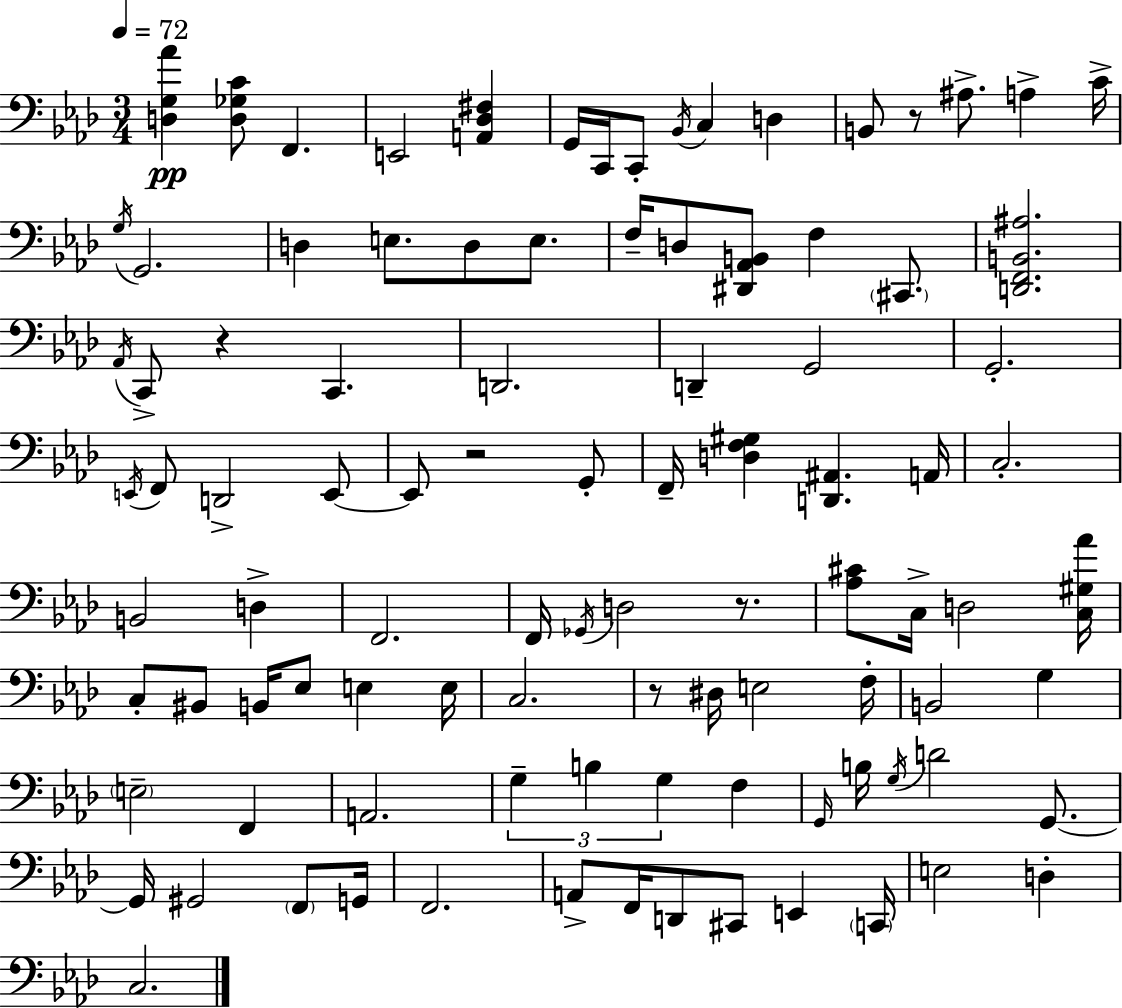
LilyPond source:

{
  \clef bass
  \numericTimeSignature
  \time 3/4
  \key aes \major
  \tempo 4 = 72
  <d g aes'>4\pp <d ges c'>8 f,4. | e,2 <a, des fis>4 | g,16 c,16 c,8-. \acciaccatura { bes,16 } c4 d4 | b,8 r8 ais8.-> a4-> c'16-> | \break \acciaccatura { g16 } g,2. | d4 e8. d8 e8. | f16-- d8 <dis, aes, b,>8 f4 \parenthesize cis,8. | <d, f, b, ais>2. | \break \acciaccatura { aes,16 } c,8-> r4 c,4. | d,2. | d,4-- g,2 | g,2.-. | \break \acciaccatura { e,16 } f,8 d,2-> e,8~ | e,8 r2 g,8-. | f,16-- <d f gis>4 <d, ais,>4. a,16 | c2.-. | \break b,2 d4-> | f,2. | f,16 \acciaccatura { ges,16 } d2 r8. | <aes cis'>8 c16-> d2 <c gis aes'>16 | \break c8-. bis,8 b,16 ees8 e4 e16 | c2. | r8 dis16 e2 f16-. | b,2 g4 | \break \parenthesize e2-- f,4 | a,2. | \tuplet 3/2 { g4-- b4 g4 } f4 | \grace { g,16 } b16 \acciaccatura { g16 } d'2 g,8.~ | \break g,16 gis,2 \parenthesize f,8 g,16 | f,2. | a,8-> f,16 d,8 cis,8 e,4 \parenthesize c,16 | e2 d4-. | \break c2. | \bar "|."
}